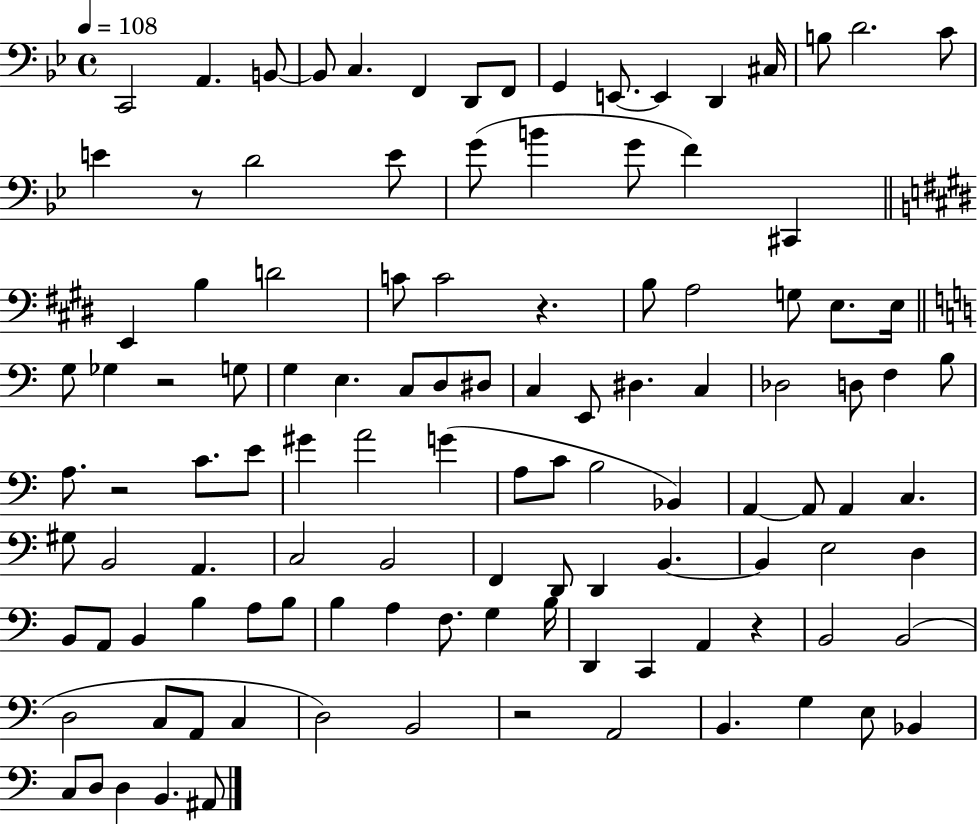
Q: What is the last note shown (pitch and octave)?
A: A#2